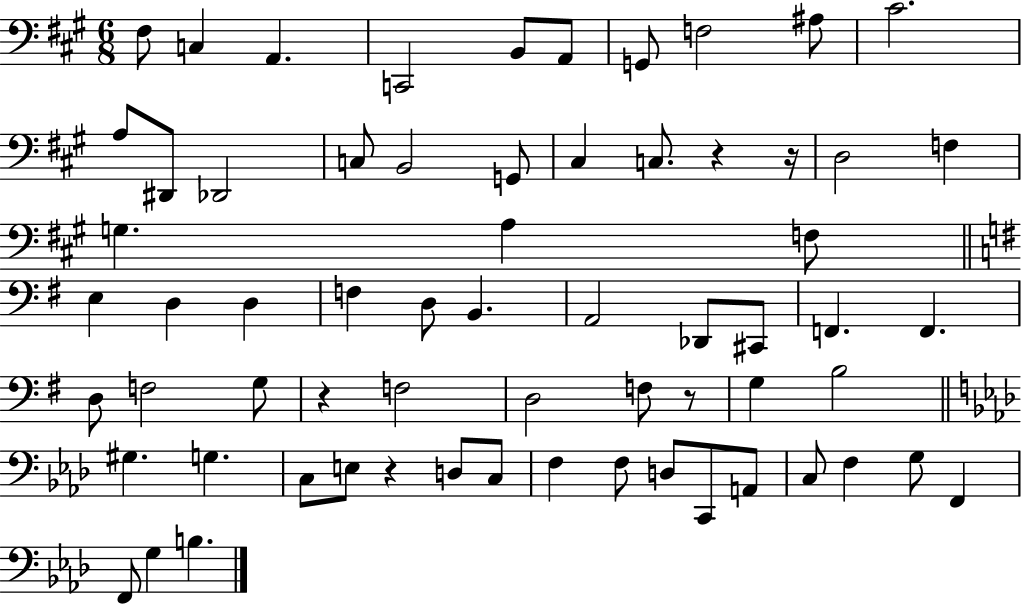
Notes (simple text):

F#3/e C3/q A2/q. C2/h B2/e A2/e G2/e F3/h A#3/e C#4/h. A3/e D#2/e Db2/h C3/e B2/h G2/e C#3/q C3/e. R/q R/s D3/h F3/q G3/q. A3/q F3/e E3/q D3/q D3/q F3/q D3/e B2/q. A2/h Db2/e C#2/e F2/q. F2/q. D3/e F3/h G3/e R/q F3/h D3/h F3/e R/e G3/q B3/h G#3/q. G3/q. C3/e E3/e R/q D3/e C3/e F3/q F3/e D3/e C2/e A2/e C3/e F3/q G3/e F2/q F2/e G3/q B3/q.